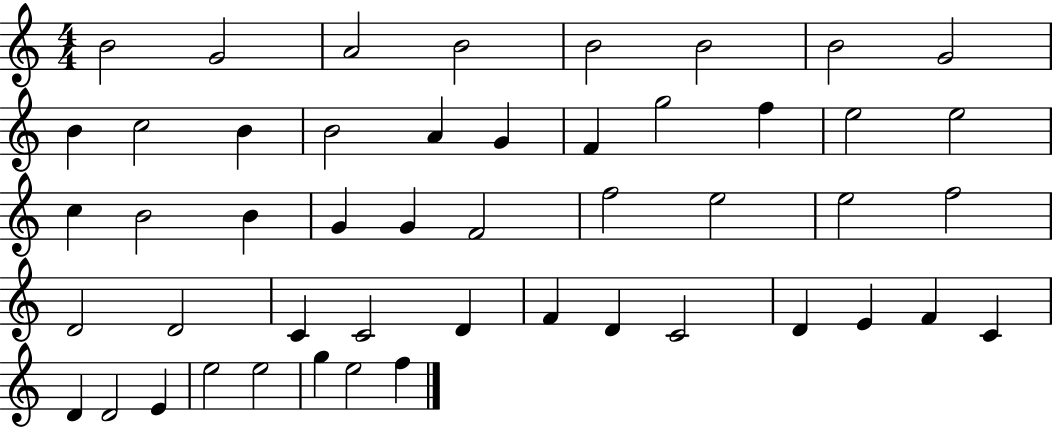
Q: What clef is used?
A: treble